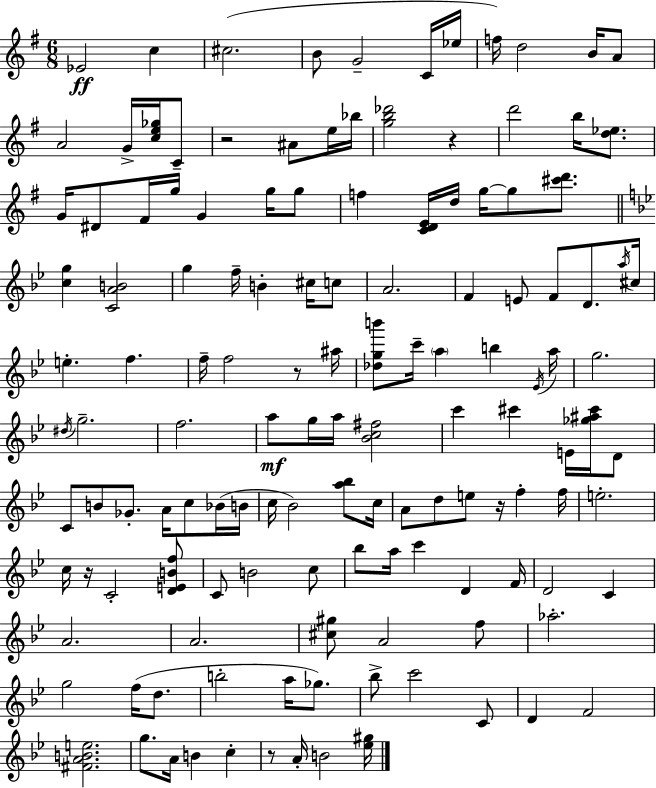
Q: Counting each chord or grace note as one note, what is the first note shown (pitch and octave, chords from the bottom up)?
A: Eb4